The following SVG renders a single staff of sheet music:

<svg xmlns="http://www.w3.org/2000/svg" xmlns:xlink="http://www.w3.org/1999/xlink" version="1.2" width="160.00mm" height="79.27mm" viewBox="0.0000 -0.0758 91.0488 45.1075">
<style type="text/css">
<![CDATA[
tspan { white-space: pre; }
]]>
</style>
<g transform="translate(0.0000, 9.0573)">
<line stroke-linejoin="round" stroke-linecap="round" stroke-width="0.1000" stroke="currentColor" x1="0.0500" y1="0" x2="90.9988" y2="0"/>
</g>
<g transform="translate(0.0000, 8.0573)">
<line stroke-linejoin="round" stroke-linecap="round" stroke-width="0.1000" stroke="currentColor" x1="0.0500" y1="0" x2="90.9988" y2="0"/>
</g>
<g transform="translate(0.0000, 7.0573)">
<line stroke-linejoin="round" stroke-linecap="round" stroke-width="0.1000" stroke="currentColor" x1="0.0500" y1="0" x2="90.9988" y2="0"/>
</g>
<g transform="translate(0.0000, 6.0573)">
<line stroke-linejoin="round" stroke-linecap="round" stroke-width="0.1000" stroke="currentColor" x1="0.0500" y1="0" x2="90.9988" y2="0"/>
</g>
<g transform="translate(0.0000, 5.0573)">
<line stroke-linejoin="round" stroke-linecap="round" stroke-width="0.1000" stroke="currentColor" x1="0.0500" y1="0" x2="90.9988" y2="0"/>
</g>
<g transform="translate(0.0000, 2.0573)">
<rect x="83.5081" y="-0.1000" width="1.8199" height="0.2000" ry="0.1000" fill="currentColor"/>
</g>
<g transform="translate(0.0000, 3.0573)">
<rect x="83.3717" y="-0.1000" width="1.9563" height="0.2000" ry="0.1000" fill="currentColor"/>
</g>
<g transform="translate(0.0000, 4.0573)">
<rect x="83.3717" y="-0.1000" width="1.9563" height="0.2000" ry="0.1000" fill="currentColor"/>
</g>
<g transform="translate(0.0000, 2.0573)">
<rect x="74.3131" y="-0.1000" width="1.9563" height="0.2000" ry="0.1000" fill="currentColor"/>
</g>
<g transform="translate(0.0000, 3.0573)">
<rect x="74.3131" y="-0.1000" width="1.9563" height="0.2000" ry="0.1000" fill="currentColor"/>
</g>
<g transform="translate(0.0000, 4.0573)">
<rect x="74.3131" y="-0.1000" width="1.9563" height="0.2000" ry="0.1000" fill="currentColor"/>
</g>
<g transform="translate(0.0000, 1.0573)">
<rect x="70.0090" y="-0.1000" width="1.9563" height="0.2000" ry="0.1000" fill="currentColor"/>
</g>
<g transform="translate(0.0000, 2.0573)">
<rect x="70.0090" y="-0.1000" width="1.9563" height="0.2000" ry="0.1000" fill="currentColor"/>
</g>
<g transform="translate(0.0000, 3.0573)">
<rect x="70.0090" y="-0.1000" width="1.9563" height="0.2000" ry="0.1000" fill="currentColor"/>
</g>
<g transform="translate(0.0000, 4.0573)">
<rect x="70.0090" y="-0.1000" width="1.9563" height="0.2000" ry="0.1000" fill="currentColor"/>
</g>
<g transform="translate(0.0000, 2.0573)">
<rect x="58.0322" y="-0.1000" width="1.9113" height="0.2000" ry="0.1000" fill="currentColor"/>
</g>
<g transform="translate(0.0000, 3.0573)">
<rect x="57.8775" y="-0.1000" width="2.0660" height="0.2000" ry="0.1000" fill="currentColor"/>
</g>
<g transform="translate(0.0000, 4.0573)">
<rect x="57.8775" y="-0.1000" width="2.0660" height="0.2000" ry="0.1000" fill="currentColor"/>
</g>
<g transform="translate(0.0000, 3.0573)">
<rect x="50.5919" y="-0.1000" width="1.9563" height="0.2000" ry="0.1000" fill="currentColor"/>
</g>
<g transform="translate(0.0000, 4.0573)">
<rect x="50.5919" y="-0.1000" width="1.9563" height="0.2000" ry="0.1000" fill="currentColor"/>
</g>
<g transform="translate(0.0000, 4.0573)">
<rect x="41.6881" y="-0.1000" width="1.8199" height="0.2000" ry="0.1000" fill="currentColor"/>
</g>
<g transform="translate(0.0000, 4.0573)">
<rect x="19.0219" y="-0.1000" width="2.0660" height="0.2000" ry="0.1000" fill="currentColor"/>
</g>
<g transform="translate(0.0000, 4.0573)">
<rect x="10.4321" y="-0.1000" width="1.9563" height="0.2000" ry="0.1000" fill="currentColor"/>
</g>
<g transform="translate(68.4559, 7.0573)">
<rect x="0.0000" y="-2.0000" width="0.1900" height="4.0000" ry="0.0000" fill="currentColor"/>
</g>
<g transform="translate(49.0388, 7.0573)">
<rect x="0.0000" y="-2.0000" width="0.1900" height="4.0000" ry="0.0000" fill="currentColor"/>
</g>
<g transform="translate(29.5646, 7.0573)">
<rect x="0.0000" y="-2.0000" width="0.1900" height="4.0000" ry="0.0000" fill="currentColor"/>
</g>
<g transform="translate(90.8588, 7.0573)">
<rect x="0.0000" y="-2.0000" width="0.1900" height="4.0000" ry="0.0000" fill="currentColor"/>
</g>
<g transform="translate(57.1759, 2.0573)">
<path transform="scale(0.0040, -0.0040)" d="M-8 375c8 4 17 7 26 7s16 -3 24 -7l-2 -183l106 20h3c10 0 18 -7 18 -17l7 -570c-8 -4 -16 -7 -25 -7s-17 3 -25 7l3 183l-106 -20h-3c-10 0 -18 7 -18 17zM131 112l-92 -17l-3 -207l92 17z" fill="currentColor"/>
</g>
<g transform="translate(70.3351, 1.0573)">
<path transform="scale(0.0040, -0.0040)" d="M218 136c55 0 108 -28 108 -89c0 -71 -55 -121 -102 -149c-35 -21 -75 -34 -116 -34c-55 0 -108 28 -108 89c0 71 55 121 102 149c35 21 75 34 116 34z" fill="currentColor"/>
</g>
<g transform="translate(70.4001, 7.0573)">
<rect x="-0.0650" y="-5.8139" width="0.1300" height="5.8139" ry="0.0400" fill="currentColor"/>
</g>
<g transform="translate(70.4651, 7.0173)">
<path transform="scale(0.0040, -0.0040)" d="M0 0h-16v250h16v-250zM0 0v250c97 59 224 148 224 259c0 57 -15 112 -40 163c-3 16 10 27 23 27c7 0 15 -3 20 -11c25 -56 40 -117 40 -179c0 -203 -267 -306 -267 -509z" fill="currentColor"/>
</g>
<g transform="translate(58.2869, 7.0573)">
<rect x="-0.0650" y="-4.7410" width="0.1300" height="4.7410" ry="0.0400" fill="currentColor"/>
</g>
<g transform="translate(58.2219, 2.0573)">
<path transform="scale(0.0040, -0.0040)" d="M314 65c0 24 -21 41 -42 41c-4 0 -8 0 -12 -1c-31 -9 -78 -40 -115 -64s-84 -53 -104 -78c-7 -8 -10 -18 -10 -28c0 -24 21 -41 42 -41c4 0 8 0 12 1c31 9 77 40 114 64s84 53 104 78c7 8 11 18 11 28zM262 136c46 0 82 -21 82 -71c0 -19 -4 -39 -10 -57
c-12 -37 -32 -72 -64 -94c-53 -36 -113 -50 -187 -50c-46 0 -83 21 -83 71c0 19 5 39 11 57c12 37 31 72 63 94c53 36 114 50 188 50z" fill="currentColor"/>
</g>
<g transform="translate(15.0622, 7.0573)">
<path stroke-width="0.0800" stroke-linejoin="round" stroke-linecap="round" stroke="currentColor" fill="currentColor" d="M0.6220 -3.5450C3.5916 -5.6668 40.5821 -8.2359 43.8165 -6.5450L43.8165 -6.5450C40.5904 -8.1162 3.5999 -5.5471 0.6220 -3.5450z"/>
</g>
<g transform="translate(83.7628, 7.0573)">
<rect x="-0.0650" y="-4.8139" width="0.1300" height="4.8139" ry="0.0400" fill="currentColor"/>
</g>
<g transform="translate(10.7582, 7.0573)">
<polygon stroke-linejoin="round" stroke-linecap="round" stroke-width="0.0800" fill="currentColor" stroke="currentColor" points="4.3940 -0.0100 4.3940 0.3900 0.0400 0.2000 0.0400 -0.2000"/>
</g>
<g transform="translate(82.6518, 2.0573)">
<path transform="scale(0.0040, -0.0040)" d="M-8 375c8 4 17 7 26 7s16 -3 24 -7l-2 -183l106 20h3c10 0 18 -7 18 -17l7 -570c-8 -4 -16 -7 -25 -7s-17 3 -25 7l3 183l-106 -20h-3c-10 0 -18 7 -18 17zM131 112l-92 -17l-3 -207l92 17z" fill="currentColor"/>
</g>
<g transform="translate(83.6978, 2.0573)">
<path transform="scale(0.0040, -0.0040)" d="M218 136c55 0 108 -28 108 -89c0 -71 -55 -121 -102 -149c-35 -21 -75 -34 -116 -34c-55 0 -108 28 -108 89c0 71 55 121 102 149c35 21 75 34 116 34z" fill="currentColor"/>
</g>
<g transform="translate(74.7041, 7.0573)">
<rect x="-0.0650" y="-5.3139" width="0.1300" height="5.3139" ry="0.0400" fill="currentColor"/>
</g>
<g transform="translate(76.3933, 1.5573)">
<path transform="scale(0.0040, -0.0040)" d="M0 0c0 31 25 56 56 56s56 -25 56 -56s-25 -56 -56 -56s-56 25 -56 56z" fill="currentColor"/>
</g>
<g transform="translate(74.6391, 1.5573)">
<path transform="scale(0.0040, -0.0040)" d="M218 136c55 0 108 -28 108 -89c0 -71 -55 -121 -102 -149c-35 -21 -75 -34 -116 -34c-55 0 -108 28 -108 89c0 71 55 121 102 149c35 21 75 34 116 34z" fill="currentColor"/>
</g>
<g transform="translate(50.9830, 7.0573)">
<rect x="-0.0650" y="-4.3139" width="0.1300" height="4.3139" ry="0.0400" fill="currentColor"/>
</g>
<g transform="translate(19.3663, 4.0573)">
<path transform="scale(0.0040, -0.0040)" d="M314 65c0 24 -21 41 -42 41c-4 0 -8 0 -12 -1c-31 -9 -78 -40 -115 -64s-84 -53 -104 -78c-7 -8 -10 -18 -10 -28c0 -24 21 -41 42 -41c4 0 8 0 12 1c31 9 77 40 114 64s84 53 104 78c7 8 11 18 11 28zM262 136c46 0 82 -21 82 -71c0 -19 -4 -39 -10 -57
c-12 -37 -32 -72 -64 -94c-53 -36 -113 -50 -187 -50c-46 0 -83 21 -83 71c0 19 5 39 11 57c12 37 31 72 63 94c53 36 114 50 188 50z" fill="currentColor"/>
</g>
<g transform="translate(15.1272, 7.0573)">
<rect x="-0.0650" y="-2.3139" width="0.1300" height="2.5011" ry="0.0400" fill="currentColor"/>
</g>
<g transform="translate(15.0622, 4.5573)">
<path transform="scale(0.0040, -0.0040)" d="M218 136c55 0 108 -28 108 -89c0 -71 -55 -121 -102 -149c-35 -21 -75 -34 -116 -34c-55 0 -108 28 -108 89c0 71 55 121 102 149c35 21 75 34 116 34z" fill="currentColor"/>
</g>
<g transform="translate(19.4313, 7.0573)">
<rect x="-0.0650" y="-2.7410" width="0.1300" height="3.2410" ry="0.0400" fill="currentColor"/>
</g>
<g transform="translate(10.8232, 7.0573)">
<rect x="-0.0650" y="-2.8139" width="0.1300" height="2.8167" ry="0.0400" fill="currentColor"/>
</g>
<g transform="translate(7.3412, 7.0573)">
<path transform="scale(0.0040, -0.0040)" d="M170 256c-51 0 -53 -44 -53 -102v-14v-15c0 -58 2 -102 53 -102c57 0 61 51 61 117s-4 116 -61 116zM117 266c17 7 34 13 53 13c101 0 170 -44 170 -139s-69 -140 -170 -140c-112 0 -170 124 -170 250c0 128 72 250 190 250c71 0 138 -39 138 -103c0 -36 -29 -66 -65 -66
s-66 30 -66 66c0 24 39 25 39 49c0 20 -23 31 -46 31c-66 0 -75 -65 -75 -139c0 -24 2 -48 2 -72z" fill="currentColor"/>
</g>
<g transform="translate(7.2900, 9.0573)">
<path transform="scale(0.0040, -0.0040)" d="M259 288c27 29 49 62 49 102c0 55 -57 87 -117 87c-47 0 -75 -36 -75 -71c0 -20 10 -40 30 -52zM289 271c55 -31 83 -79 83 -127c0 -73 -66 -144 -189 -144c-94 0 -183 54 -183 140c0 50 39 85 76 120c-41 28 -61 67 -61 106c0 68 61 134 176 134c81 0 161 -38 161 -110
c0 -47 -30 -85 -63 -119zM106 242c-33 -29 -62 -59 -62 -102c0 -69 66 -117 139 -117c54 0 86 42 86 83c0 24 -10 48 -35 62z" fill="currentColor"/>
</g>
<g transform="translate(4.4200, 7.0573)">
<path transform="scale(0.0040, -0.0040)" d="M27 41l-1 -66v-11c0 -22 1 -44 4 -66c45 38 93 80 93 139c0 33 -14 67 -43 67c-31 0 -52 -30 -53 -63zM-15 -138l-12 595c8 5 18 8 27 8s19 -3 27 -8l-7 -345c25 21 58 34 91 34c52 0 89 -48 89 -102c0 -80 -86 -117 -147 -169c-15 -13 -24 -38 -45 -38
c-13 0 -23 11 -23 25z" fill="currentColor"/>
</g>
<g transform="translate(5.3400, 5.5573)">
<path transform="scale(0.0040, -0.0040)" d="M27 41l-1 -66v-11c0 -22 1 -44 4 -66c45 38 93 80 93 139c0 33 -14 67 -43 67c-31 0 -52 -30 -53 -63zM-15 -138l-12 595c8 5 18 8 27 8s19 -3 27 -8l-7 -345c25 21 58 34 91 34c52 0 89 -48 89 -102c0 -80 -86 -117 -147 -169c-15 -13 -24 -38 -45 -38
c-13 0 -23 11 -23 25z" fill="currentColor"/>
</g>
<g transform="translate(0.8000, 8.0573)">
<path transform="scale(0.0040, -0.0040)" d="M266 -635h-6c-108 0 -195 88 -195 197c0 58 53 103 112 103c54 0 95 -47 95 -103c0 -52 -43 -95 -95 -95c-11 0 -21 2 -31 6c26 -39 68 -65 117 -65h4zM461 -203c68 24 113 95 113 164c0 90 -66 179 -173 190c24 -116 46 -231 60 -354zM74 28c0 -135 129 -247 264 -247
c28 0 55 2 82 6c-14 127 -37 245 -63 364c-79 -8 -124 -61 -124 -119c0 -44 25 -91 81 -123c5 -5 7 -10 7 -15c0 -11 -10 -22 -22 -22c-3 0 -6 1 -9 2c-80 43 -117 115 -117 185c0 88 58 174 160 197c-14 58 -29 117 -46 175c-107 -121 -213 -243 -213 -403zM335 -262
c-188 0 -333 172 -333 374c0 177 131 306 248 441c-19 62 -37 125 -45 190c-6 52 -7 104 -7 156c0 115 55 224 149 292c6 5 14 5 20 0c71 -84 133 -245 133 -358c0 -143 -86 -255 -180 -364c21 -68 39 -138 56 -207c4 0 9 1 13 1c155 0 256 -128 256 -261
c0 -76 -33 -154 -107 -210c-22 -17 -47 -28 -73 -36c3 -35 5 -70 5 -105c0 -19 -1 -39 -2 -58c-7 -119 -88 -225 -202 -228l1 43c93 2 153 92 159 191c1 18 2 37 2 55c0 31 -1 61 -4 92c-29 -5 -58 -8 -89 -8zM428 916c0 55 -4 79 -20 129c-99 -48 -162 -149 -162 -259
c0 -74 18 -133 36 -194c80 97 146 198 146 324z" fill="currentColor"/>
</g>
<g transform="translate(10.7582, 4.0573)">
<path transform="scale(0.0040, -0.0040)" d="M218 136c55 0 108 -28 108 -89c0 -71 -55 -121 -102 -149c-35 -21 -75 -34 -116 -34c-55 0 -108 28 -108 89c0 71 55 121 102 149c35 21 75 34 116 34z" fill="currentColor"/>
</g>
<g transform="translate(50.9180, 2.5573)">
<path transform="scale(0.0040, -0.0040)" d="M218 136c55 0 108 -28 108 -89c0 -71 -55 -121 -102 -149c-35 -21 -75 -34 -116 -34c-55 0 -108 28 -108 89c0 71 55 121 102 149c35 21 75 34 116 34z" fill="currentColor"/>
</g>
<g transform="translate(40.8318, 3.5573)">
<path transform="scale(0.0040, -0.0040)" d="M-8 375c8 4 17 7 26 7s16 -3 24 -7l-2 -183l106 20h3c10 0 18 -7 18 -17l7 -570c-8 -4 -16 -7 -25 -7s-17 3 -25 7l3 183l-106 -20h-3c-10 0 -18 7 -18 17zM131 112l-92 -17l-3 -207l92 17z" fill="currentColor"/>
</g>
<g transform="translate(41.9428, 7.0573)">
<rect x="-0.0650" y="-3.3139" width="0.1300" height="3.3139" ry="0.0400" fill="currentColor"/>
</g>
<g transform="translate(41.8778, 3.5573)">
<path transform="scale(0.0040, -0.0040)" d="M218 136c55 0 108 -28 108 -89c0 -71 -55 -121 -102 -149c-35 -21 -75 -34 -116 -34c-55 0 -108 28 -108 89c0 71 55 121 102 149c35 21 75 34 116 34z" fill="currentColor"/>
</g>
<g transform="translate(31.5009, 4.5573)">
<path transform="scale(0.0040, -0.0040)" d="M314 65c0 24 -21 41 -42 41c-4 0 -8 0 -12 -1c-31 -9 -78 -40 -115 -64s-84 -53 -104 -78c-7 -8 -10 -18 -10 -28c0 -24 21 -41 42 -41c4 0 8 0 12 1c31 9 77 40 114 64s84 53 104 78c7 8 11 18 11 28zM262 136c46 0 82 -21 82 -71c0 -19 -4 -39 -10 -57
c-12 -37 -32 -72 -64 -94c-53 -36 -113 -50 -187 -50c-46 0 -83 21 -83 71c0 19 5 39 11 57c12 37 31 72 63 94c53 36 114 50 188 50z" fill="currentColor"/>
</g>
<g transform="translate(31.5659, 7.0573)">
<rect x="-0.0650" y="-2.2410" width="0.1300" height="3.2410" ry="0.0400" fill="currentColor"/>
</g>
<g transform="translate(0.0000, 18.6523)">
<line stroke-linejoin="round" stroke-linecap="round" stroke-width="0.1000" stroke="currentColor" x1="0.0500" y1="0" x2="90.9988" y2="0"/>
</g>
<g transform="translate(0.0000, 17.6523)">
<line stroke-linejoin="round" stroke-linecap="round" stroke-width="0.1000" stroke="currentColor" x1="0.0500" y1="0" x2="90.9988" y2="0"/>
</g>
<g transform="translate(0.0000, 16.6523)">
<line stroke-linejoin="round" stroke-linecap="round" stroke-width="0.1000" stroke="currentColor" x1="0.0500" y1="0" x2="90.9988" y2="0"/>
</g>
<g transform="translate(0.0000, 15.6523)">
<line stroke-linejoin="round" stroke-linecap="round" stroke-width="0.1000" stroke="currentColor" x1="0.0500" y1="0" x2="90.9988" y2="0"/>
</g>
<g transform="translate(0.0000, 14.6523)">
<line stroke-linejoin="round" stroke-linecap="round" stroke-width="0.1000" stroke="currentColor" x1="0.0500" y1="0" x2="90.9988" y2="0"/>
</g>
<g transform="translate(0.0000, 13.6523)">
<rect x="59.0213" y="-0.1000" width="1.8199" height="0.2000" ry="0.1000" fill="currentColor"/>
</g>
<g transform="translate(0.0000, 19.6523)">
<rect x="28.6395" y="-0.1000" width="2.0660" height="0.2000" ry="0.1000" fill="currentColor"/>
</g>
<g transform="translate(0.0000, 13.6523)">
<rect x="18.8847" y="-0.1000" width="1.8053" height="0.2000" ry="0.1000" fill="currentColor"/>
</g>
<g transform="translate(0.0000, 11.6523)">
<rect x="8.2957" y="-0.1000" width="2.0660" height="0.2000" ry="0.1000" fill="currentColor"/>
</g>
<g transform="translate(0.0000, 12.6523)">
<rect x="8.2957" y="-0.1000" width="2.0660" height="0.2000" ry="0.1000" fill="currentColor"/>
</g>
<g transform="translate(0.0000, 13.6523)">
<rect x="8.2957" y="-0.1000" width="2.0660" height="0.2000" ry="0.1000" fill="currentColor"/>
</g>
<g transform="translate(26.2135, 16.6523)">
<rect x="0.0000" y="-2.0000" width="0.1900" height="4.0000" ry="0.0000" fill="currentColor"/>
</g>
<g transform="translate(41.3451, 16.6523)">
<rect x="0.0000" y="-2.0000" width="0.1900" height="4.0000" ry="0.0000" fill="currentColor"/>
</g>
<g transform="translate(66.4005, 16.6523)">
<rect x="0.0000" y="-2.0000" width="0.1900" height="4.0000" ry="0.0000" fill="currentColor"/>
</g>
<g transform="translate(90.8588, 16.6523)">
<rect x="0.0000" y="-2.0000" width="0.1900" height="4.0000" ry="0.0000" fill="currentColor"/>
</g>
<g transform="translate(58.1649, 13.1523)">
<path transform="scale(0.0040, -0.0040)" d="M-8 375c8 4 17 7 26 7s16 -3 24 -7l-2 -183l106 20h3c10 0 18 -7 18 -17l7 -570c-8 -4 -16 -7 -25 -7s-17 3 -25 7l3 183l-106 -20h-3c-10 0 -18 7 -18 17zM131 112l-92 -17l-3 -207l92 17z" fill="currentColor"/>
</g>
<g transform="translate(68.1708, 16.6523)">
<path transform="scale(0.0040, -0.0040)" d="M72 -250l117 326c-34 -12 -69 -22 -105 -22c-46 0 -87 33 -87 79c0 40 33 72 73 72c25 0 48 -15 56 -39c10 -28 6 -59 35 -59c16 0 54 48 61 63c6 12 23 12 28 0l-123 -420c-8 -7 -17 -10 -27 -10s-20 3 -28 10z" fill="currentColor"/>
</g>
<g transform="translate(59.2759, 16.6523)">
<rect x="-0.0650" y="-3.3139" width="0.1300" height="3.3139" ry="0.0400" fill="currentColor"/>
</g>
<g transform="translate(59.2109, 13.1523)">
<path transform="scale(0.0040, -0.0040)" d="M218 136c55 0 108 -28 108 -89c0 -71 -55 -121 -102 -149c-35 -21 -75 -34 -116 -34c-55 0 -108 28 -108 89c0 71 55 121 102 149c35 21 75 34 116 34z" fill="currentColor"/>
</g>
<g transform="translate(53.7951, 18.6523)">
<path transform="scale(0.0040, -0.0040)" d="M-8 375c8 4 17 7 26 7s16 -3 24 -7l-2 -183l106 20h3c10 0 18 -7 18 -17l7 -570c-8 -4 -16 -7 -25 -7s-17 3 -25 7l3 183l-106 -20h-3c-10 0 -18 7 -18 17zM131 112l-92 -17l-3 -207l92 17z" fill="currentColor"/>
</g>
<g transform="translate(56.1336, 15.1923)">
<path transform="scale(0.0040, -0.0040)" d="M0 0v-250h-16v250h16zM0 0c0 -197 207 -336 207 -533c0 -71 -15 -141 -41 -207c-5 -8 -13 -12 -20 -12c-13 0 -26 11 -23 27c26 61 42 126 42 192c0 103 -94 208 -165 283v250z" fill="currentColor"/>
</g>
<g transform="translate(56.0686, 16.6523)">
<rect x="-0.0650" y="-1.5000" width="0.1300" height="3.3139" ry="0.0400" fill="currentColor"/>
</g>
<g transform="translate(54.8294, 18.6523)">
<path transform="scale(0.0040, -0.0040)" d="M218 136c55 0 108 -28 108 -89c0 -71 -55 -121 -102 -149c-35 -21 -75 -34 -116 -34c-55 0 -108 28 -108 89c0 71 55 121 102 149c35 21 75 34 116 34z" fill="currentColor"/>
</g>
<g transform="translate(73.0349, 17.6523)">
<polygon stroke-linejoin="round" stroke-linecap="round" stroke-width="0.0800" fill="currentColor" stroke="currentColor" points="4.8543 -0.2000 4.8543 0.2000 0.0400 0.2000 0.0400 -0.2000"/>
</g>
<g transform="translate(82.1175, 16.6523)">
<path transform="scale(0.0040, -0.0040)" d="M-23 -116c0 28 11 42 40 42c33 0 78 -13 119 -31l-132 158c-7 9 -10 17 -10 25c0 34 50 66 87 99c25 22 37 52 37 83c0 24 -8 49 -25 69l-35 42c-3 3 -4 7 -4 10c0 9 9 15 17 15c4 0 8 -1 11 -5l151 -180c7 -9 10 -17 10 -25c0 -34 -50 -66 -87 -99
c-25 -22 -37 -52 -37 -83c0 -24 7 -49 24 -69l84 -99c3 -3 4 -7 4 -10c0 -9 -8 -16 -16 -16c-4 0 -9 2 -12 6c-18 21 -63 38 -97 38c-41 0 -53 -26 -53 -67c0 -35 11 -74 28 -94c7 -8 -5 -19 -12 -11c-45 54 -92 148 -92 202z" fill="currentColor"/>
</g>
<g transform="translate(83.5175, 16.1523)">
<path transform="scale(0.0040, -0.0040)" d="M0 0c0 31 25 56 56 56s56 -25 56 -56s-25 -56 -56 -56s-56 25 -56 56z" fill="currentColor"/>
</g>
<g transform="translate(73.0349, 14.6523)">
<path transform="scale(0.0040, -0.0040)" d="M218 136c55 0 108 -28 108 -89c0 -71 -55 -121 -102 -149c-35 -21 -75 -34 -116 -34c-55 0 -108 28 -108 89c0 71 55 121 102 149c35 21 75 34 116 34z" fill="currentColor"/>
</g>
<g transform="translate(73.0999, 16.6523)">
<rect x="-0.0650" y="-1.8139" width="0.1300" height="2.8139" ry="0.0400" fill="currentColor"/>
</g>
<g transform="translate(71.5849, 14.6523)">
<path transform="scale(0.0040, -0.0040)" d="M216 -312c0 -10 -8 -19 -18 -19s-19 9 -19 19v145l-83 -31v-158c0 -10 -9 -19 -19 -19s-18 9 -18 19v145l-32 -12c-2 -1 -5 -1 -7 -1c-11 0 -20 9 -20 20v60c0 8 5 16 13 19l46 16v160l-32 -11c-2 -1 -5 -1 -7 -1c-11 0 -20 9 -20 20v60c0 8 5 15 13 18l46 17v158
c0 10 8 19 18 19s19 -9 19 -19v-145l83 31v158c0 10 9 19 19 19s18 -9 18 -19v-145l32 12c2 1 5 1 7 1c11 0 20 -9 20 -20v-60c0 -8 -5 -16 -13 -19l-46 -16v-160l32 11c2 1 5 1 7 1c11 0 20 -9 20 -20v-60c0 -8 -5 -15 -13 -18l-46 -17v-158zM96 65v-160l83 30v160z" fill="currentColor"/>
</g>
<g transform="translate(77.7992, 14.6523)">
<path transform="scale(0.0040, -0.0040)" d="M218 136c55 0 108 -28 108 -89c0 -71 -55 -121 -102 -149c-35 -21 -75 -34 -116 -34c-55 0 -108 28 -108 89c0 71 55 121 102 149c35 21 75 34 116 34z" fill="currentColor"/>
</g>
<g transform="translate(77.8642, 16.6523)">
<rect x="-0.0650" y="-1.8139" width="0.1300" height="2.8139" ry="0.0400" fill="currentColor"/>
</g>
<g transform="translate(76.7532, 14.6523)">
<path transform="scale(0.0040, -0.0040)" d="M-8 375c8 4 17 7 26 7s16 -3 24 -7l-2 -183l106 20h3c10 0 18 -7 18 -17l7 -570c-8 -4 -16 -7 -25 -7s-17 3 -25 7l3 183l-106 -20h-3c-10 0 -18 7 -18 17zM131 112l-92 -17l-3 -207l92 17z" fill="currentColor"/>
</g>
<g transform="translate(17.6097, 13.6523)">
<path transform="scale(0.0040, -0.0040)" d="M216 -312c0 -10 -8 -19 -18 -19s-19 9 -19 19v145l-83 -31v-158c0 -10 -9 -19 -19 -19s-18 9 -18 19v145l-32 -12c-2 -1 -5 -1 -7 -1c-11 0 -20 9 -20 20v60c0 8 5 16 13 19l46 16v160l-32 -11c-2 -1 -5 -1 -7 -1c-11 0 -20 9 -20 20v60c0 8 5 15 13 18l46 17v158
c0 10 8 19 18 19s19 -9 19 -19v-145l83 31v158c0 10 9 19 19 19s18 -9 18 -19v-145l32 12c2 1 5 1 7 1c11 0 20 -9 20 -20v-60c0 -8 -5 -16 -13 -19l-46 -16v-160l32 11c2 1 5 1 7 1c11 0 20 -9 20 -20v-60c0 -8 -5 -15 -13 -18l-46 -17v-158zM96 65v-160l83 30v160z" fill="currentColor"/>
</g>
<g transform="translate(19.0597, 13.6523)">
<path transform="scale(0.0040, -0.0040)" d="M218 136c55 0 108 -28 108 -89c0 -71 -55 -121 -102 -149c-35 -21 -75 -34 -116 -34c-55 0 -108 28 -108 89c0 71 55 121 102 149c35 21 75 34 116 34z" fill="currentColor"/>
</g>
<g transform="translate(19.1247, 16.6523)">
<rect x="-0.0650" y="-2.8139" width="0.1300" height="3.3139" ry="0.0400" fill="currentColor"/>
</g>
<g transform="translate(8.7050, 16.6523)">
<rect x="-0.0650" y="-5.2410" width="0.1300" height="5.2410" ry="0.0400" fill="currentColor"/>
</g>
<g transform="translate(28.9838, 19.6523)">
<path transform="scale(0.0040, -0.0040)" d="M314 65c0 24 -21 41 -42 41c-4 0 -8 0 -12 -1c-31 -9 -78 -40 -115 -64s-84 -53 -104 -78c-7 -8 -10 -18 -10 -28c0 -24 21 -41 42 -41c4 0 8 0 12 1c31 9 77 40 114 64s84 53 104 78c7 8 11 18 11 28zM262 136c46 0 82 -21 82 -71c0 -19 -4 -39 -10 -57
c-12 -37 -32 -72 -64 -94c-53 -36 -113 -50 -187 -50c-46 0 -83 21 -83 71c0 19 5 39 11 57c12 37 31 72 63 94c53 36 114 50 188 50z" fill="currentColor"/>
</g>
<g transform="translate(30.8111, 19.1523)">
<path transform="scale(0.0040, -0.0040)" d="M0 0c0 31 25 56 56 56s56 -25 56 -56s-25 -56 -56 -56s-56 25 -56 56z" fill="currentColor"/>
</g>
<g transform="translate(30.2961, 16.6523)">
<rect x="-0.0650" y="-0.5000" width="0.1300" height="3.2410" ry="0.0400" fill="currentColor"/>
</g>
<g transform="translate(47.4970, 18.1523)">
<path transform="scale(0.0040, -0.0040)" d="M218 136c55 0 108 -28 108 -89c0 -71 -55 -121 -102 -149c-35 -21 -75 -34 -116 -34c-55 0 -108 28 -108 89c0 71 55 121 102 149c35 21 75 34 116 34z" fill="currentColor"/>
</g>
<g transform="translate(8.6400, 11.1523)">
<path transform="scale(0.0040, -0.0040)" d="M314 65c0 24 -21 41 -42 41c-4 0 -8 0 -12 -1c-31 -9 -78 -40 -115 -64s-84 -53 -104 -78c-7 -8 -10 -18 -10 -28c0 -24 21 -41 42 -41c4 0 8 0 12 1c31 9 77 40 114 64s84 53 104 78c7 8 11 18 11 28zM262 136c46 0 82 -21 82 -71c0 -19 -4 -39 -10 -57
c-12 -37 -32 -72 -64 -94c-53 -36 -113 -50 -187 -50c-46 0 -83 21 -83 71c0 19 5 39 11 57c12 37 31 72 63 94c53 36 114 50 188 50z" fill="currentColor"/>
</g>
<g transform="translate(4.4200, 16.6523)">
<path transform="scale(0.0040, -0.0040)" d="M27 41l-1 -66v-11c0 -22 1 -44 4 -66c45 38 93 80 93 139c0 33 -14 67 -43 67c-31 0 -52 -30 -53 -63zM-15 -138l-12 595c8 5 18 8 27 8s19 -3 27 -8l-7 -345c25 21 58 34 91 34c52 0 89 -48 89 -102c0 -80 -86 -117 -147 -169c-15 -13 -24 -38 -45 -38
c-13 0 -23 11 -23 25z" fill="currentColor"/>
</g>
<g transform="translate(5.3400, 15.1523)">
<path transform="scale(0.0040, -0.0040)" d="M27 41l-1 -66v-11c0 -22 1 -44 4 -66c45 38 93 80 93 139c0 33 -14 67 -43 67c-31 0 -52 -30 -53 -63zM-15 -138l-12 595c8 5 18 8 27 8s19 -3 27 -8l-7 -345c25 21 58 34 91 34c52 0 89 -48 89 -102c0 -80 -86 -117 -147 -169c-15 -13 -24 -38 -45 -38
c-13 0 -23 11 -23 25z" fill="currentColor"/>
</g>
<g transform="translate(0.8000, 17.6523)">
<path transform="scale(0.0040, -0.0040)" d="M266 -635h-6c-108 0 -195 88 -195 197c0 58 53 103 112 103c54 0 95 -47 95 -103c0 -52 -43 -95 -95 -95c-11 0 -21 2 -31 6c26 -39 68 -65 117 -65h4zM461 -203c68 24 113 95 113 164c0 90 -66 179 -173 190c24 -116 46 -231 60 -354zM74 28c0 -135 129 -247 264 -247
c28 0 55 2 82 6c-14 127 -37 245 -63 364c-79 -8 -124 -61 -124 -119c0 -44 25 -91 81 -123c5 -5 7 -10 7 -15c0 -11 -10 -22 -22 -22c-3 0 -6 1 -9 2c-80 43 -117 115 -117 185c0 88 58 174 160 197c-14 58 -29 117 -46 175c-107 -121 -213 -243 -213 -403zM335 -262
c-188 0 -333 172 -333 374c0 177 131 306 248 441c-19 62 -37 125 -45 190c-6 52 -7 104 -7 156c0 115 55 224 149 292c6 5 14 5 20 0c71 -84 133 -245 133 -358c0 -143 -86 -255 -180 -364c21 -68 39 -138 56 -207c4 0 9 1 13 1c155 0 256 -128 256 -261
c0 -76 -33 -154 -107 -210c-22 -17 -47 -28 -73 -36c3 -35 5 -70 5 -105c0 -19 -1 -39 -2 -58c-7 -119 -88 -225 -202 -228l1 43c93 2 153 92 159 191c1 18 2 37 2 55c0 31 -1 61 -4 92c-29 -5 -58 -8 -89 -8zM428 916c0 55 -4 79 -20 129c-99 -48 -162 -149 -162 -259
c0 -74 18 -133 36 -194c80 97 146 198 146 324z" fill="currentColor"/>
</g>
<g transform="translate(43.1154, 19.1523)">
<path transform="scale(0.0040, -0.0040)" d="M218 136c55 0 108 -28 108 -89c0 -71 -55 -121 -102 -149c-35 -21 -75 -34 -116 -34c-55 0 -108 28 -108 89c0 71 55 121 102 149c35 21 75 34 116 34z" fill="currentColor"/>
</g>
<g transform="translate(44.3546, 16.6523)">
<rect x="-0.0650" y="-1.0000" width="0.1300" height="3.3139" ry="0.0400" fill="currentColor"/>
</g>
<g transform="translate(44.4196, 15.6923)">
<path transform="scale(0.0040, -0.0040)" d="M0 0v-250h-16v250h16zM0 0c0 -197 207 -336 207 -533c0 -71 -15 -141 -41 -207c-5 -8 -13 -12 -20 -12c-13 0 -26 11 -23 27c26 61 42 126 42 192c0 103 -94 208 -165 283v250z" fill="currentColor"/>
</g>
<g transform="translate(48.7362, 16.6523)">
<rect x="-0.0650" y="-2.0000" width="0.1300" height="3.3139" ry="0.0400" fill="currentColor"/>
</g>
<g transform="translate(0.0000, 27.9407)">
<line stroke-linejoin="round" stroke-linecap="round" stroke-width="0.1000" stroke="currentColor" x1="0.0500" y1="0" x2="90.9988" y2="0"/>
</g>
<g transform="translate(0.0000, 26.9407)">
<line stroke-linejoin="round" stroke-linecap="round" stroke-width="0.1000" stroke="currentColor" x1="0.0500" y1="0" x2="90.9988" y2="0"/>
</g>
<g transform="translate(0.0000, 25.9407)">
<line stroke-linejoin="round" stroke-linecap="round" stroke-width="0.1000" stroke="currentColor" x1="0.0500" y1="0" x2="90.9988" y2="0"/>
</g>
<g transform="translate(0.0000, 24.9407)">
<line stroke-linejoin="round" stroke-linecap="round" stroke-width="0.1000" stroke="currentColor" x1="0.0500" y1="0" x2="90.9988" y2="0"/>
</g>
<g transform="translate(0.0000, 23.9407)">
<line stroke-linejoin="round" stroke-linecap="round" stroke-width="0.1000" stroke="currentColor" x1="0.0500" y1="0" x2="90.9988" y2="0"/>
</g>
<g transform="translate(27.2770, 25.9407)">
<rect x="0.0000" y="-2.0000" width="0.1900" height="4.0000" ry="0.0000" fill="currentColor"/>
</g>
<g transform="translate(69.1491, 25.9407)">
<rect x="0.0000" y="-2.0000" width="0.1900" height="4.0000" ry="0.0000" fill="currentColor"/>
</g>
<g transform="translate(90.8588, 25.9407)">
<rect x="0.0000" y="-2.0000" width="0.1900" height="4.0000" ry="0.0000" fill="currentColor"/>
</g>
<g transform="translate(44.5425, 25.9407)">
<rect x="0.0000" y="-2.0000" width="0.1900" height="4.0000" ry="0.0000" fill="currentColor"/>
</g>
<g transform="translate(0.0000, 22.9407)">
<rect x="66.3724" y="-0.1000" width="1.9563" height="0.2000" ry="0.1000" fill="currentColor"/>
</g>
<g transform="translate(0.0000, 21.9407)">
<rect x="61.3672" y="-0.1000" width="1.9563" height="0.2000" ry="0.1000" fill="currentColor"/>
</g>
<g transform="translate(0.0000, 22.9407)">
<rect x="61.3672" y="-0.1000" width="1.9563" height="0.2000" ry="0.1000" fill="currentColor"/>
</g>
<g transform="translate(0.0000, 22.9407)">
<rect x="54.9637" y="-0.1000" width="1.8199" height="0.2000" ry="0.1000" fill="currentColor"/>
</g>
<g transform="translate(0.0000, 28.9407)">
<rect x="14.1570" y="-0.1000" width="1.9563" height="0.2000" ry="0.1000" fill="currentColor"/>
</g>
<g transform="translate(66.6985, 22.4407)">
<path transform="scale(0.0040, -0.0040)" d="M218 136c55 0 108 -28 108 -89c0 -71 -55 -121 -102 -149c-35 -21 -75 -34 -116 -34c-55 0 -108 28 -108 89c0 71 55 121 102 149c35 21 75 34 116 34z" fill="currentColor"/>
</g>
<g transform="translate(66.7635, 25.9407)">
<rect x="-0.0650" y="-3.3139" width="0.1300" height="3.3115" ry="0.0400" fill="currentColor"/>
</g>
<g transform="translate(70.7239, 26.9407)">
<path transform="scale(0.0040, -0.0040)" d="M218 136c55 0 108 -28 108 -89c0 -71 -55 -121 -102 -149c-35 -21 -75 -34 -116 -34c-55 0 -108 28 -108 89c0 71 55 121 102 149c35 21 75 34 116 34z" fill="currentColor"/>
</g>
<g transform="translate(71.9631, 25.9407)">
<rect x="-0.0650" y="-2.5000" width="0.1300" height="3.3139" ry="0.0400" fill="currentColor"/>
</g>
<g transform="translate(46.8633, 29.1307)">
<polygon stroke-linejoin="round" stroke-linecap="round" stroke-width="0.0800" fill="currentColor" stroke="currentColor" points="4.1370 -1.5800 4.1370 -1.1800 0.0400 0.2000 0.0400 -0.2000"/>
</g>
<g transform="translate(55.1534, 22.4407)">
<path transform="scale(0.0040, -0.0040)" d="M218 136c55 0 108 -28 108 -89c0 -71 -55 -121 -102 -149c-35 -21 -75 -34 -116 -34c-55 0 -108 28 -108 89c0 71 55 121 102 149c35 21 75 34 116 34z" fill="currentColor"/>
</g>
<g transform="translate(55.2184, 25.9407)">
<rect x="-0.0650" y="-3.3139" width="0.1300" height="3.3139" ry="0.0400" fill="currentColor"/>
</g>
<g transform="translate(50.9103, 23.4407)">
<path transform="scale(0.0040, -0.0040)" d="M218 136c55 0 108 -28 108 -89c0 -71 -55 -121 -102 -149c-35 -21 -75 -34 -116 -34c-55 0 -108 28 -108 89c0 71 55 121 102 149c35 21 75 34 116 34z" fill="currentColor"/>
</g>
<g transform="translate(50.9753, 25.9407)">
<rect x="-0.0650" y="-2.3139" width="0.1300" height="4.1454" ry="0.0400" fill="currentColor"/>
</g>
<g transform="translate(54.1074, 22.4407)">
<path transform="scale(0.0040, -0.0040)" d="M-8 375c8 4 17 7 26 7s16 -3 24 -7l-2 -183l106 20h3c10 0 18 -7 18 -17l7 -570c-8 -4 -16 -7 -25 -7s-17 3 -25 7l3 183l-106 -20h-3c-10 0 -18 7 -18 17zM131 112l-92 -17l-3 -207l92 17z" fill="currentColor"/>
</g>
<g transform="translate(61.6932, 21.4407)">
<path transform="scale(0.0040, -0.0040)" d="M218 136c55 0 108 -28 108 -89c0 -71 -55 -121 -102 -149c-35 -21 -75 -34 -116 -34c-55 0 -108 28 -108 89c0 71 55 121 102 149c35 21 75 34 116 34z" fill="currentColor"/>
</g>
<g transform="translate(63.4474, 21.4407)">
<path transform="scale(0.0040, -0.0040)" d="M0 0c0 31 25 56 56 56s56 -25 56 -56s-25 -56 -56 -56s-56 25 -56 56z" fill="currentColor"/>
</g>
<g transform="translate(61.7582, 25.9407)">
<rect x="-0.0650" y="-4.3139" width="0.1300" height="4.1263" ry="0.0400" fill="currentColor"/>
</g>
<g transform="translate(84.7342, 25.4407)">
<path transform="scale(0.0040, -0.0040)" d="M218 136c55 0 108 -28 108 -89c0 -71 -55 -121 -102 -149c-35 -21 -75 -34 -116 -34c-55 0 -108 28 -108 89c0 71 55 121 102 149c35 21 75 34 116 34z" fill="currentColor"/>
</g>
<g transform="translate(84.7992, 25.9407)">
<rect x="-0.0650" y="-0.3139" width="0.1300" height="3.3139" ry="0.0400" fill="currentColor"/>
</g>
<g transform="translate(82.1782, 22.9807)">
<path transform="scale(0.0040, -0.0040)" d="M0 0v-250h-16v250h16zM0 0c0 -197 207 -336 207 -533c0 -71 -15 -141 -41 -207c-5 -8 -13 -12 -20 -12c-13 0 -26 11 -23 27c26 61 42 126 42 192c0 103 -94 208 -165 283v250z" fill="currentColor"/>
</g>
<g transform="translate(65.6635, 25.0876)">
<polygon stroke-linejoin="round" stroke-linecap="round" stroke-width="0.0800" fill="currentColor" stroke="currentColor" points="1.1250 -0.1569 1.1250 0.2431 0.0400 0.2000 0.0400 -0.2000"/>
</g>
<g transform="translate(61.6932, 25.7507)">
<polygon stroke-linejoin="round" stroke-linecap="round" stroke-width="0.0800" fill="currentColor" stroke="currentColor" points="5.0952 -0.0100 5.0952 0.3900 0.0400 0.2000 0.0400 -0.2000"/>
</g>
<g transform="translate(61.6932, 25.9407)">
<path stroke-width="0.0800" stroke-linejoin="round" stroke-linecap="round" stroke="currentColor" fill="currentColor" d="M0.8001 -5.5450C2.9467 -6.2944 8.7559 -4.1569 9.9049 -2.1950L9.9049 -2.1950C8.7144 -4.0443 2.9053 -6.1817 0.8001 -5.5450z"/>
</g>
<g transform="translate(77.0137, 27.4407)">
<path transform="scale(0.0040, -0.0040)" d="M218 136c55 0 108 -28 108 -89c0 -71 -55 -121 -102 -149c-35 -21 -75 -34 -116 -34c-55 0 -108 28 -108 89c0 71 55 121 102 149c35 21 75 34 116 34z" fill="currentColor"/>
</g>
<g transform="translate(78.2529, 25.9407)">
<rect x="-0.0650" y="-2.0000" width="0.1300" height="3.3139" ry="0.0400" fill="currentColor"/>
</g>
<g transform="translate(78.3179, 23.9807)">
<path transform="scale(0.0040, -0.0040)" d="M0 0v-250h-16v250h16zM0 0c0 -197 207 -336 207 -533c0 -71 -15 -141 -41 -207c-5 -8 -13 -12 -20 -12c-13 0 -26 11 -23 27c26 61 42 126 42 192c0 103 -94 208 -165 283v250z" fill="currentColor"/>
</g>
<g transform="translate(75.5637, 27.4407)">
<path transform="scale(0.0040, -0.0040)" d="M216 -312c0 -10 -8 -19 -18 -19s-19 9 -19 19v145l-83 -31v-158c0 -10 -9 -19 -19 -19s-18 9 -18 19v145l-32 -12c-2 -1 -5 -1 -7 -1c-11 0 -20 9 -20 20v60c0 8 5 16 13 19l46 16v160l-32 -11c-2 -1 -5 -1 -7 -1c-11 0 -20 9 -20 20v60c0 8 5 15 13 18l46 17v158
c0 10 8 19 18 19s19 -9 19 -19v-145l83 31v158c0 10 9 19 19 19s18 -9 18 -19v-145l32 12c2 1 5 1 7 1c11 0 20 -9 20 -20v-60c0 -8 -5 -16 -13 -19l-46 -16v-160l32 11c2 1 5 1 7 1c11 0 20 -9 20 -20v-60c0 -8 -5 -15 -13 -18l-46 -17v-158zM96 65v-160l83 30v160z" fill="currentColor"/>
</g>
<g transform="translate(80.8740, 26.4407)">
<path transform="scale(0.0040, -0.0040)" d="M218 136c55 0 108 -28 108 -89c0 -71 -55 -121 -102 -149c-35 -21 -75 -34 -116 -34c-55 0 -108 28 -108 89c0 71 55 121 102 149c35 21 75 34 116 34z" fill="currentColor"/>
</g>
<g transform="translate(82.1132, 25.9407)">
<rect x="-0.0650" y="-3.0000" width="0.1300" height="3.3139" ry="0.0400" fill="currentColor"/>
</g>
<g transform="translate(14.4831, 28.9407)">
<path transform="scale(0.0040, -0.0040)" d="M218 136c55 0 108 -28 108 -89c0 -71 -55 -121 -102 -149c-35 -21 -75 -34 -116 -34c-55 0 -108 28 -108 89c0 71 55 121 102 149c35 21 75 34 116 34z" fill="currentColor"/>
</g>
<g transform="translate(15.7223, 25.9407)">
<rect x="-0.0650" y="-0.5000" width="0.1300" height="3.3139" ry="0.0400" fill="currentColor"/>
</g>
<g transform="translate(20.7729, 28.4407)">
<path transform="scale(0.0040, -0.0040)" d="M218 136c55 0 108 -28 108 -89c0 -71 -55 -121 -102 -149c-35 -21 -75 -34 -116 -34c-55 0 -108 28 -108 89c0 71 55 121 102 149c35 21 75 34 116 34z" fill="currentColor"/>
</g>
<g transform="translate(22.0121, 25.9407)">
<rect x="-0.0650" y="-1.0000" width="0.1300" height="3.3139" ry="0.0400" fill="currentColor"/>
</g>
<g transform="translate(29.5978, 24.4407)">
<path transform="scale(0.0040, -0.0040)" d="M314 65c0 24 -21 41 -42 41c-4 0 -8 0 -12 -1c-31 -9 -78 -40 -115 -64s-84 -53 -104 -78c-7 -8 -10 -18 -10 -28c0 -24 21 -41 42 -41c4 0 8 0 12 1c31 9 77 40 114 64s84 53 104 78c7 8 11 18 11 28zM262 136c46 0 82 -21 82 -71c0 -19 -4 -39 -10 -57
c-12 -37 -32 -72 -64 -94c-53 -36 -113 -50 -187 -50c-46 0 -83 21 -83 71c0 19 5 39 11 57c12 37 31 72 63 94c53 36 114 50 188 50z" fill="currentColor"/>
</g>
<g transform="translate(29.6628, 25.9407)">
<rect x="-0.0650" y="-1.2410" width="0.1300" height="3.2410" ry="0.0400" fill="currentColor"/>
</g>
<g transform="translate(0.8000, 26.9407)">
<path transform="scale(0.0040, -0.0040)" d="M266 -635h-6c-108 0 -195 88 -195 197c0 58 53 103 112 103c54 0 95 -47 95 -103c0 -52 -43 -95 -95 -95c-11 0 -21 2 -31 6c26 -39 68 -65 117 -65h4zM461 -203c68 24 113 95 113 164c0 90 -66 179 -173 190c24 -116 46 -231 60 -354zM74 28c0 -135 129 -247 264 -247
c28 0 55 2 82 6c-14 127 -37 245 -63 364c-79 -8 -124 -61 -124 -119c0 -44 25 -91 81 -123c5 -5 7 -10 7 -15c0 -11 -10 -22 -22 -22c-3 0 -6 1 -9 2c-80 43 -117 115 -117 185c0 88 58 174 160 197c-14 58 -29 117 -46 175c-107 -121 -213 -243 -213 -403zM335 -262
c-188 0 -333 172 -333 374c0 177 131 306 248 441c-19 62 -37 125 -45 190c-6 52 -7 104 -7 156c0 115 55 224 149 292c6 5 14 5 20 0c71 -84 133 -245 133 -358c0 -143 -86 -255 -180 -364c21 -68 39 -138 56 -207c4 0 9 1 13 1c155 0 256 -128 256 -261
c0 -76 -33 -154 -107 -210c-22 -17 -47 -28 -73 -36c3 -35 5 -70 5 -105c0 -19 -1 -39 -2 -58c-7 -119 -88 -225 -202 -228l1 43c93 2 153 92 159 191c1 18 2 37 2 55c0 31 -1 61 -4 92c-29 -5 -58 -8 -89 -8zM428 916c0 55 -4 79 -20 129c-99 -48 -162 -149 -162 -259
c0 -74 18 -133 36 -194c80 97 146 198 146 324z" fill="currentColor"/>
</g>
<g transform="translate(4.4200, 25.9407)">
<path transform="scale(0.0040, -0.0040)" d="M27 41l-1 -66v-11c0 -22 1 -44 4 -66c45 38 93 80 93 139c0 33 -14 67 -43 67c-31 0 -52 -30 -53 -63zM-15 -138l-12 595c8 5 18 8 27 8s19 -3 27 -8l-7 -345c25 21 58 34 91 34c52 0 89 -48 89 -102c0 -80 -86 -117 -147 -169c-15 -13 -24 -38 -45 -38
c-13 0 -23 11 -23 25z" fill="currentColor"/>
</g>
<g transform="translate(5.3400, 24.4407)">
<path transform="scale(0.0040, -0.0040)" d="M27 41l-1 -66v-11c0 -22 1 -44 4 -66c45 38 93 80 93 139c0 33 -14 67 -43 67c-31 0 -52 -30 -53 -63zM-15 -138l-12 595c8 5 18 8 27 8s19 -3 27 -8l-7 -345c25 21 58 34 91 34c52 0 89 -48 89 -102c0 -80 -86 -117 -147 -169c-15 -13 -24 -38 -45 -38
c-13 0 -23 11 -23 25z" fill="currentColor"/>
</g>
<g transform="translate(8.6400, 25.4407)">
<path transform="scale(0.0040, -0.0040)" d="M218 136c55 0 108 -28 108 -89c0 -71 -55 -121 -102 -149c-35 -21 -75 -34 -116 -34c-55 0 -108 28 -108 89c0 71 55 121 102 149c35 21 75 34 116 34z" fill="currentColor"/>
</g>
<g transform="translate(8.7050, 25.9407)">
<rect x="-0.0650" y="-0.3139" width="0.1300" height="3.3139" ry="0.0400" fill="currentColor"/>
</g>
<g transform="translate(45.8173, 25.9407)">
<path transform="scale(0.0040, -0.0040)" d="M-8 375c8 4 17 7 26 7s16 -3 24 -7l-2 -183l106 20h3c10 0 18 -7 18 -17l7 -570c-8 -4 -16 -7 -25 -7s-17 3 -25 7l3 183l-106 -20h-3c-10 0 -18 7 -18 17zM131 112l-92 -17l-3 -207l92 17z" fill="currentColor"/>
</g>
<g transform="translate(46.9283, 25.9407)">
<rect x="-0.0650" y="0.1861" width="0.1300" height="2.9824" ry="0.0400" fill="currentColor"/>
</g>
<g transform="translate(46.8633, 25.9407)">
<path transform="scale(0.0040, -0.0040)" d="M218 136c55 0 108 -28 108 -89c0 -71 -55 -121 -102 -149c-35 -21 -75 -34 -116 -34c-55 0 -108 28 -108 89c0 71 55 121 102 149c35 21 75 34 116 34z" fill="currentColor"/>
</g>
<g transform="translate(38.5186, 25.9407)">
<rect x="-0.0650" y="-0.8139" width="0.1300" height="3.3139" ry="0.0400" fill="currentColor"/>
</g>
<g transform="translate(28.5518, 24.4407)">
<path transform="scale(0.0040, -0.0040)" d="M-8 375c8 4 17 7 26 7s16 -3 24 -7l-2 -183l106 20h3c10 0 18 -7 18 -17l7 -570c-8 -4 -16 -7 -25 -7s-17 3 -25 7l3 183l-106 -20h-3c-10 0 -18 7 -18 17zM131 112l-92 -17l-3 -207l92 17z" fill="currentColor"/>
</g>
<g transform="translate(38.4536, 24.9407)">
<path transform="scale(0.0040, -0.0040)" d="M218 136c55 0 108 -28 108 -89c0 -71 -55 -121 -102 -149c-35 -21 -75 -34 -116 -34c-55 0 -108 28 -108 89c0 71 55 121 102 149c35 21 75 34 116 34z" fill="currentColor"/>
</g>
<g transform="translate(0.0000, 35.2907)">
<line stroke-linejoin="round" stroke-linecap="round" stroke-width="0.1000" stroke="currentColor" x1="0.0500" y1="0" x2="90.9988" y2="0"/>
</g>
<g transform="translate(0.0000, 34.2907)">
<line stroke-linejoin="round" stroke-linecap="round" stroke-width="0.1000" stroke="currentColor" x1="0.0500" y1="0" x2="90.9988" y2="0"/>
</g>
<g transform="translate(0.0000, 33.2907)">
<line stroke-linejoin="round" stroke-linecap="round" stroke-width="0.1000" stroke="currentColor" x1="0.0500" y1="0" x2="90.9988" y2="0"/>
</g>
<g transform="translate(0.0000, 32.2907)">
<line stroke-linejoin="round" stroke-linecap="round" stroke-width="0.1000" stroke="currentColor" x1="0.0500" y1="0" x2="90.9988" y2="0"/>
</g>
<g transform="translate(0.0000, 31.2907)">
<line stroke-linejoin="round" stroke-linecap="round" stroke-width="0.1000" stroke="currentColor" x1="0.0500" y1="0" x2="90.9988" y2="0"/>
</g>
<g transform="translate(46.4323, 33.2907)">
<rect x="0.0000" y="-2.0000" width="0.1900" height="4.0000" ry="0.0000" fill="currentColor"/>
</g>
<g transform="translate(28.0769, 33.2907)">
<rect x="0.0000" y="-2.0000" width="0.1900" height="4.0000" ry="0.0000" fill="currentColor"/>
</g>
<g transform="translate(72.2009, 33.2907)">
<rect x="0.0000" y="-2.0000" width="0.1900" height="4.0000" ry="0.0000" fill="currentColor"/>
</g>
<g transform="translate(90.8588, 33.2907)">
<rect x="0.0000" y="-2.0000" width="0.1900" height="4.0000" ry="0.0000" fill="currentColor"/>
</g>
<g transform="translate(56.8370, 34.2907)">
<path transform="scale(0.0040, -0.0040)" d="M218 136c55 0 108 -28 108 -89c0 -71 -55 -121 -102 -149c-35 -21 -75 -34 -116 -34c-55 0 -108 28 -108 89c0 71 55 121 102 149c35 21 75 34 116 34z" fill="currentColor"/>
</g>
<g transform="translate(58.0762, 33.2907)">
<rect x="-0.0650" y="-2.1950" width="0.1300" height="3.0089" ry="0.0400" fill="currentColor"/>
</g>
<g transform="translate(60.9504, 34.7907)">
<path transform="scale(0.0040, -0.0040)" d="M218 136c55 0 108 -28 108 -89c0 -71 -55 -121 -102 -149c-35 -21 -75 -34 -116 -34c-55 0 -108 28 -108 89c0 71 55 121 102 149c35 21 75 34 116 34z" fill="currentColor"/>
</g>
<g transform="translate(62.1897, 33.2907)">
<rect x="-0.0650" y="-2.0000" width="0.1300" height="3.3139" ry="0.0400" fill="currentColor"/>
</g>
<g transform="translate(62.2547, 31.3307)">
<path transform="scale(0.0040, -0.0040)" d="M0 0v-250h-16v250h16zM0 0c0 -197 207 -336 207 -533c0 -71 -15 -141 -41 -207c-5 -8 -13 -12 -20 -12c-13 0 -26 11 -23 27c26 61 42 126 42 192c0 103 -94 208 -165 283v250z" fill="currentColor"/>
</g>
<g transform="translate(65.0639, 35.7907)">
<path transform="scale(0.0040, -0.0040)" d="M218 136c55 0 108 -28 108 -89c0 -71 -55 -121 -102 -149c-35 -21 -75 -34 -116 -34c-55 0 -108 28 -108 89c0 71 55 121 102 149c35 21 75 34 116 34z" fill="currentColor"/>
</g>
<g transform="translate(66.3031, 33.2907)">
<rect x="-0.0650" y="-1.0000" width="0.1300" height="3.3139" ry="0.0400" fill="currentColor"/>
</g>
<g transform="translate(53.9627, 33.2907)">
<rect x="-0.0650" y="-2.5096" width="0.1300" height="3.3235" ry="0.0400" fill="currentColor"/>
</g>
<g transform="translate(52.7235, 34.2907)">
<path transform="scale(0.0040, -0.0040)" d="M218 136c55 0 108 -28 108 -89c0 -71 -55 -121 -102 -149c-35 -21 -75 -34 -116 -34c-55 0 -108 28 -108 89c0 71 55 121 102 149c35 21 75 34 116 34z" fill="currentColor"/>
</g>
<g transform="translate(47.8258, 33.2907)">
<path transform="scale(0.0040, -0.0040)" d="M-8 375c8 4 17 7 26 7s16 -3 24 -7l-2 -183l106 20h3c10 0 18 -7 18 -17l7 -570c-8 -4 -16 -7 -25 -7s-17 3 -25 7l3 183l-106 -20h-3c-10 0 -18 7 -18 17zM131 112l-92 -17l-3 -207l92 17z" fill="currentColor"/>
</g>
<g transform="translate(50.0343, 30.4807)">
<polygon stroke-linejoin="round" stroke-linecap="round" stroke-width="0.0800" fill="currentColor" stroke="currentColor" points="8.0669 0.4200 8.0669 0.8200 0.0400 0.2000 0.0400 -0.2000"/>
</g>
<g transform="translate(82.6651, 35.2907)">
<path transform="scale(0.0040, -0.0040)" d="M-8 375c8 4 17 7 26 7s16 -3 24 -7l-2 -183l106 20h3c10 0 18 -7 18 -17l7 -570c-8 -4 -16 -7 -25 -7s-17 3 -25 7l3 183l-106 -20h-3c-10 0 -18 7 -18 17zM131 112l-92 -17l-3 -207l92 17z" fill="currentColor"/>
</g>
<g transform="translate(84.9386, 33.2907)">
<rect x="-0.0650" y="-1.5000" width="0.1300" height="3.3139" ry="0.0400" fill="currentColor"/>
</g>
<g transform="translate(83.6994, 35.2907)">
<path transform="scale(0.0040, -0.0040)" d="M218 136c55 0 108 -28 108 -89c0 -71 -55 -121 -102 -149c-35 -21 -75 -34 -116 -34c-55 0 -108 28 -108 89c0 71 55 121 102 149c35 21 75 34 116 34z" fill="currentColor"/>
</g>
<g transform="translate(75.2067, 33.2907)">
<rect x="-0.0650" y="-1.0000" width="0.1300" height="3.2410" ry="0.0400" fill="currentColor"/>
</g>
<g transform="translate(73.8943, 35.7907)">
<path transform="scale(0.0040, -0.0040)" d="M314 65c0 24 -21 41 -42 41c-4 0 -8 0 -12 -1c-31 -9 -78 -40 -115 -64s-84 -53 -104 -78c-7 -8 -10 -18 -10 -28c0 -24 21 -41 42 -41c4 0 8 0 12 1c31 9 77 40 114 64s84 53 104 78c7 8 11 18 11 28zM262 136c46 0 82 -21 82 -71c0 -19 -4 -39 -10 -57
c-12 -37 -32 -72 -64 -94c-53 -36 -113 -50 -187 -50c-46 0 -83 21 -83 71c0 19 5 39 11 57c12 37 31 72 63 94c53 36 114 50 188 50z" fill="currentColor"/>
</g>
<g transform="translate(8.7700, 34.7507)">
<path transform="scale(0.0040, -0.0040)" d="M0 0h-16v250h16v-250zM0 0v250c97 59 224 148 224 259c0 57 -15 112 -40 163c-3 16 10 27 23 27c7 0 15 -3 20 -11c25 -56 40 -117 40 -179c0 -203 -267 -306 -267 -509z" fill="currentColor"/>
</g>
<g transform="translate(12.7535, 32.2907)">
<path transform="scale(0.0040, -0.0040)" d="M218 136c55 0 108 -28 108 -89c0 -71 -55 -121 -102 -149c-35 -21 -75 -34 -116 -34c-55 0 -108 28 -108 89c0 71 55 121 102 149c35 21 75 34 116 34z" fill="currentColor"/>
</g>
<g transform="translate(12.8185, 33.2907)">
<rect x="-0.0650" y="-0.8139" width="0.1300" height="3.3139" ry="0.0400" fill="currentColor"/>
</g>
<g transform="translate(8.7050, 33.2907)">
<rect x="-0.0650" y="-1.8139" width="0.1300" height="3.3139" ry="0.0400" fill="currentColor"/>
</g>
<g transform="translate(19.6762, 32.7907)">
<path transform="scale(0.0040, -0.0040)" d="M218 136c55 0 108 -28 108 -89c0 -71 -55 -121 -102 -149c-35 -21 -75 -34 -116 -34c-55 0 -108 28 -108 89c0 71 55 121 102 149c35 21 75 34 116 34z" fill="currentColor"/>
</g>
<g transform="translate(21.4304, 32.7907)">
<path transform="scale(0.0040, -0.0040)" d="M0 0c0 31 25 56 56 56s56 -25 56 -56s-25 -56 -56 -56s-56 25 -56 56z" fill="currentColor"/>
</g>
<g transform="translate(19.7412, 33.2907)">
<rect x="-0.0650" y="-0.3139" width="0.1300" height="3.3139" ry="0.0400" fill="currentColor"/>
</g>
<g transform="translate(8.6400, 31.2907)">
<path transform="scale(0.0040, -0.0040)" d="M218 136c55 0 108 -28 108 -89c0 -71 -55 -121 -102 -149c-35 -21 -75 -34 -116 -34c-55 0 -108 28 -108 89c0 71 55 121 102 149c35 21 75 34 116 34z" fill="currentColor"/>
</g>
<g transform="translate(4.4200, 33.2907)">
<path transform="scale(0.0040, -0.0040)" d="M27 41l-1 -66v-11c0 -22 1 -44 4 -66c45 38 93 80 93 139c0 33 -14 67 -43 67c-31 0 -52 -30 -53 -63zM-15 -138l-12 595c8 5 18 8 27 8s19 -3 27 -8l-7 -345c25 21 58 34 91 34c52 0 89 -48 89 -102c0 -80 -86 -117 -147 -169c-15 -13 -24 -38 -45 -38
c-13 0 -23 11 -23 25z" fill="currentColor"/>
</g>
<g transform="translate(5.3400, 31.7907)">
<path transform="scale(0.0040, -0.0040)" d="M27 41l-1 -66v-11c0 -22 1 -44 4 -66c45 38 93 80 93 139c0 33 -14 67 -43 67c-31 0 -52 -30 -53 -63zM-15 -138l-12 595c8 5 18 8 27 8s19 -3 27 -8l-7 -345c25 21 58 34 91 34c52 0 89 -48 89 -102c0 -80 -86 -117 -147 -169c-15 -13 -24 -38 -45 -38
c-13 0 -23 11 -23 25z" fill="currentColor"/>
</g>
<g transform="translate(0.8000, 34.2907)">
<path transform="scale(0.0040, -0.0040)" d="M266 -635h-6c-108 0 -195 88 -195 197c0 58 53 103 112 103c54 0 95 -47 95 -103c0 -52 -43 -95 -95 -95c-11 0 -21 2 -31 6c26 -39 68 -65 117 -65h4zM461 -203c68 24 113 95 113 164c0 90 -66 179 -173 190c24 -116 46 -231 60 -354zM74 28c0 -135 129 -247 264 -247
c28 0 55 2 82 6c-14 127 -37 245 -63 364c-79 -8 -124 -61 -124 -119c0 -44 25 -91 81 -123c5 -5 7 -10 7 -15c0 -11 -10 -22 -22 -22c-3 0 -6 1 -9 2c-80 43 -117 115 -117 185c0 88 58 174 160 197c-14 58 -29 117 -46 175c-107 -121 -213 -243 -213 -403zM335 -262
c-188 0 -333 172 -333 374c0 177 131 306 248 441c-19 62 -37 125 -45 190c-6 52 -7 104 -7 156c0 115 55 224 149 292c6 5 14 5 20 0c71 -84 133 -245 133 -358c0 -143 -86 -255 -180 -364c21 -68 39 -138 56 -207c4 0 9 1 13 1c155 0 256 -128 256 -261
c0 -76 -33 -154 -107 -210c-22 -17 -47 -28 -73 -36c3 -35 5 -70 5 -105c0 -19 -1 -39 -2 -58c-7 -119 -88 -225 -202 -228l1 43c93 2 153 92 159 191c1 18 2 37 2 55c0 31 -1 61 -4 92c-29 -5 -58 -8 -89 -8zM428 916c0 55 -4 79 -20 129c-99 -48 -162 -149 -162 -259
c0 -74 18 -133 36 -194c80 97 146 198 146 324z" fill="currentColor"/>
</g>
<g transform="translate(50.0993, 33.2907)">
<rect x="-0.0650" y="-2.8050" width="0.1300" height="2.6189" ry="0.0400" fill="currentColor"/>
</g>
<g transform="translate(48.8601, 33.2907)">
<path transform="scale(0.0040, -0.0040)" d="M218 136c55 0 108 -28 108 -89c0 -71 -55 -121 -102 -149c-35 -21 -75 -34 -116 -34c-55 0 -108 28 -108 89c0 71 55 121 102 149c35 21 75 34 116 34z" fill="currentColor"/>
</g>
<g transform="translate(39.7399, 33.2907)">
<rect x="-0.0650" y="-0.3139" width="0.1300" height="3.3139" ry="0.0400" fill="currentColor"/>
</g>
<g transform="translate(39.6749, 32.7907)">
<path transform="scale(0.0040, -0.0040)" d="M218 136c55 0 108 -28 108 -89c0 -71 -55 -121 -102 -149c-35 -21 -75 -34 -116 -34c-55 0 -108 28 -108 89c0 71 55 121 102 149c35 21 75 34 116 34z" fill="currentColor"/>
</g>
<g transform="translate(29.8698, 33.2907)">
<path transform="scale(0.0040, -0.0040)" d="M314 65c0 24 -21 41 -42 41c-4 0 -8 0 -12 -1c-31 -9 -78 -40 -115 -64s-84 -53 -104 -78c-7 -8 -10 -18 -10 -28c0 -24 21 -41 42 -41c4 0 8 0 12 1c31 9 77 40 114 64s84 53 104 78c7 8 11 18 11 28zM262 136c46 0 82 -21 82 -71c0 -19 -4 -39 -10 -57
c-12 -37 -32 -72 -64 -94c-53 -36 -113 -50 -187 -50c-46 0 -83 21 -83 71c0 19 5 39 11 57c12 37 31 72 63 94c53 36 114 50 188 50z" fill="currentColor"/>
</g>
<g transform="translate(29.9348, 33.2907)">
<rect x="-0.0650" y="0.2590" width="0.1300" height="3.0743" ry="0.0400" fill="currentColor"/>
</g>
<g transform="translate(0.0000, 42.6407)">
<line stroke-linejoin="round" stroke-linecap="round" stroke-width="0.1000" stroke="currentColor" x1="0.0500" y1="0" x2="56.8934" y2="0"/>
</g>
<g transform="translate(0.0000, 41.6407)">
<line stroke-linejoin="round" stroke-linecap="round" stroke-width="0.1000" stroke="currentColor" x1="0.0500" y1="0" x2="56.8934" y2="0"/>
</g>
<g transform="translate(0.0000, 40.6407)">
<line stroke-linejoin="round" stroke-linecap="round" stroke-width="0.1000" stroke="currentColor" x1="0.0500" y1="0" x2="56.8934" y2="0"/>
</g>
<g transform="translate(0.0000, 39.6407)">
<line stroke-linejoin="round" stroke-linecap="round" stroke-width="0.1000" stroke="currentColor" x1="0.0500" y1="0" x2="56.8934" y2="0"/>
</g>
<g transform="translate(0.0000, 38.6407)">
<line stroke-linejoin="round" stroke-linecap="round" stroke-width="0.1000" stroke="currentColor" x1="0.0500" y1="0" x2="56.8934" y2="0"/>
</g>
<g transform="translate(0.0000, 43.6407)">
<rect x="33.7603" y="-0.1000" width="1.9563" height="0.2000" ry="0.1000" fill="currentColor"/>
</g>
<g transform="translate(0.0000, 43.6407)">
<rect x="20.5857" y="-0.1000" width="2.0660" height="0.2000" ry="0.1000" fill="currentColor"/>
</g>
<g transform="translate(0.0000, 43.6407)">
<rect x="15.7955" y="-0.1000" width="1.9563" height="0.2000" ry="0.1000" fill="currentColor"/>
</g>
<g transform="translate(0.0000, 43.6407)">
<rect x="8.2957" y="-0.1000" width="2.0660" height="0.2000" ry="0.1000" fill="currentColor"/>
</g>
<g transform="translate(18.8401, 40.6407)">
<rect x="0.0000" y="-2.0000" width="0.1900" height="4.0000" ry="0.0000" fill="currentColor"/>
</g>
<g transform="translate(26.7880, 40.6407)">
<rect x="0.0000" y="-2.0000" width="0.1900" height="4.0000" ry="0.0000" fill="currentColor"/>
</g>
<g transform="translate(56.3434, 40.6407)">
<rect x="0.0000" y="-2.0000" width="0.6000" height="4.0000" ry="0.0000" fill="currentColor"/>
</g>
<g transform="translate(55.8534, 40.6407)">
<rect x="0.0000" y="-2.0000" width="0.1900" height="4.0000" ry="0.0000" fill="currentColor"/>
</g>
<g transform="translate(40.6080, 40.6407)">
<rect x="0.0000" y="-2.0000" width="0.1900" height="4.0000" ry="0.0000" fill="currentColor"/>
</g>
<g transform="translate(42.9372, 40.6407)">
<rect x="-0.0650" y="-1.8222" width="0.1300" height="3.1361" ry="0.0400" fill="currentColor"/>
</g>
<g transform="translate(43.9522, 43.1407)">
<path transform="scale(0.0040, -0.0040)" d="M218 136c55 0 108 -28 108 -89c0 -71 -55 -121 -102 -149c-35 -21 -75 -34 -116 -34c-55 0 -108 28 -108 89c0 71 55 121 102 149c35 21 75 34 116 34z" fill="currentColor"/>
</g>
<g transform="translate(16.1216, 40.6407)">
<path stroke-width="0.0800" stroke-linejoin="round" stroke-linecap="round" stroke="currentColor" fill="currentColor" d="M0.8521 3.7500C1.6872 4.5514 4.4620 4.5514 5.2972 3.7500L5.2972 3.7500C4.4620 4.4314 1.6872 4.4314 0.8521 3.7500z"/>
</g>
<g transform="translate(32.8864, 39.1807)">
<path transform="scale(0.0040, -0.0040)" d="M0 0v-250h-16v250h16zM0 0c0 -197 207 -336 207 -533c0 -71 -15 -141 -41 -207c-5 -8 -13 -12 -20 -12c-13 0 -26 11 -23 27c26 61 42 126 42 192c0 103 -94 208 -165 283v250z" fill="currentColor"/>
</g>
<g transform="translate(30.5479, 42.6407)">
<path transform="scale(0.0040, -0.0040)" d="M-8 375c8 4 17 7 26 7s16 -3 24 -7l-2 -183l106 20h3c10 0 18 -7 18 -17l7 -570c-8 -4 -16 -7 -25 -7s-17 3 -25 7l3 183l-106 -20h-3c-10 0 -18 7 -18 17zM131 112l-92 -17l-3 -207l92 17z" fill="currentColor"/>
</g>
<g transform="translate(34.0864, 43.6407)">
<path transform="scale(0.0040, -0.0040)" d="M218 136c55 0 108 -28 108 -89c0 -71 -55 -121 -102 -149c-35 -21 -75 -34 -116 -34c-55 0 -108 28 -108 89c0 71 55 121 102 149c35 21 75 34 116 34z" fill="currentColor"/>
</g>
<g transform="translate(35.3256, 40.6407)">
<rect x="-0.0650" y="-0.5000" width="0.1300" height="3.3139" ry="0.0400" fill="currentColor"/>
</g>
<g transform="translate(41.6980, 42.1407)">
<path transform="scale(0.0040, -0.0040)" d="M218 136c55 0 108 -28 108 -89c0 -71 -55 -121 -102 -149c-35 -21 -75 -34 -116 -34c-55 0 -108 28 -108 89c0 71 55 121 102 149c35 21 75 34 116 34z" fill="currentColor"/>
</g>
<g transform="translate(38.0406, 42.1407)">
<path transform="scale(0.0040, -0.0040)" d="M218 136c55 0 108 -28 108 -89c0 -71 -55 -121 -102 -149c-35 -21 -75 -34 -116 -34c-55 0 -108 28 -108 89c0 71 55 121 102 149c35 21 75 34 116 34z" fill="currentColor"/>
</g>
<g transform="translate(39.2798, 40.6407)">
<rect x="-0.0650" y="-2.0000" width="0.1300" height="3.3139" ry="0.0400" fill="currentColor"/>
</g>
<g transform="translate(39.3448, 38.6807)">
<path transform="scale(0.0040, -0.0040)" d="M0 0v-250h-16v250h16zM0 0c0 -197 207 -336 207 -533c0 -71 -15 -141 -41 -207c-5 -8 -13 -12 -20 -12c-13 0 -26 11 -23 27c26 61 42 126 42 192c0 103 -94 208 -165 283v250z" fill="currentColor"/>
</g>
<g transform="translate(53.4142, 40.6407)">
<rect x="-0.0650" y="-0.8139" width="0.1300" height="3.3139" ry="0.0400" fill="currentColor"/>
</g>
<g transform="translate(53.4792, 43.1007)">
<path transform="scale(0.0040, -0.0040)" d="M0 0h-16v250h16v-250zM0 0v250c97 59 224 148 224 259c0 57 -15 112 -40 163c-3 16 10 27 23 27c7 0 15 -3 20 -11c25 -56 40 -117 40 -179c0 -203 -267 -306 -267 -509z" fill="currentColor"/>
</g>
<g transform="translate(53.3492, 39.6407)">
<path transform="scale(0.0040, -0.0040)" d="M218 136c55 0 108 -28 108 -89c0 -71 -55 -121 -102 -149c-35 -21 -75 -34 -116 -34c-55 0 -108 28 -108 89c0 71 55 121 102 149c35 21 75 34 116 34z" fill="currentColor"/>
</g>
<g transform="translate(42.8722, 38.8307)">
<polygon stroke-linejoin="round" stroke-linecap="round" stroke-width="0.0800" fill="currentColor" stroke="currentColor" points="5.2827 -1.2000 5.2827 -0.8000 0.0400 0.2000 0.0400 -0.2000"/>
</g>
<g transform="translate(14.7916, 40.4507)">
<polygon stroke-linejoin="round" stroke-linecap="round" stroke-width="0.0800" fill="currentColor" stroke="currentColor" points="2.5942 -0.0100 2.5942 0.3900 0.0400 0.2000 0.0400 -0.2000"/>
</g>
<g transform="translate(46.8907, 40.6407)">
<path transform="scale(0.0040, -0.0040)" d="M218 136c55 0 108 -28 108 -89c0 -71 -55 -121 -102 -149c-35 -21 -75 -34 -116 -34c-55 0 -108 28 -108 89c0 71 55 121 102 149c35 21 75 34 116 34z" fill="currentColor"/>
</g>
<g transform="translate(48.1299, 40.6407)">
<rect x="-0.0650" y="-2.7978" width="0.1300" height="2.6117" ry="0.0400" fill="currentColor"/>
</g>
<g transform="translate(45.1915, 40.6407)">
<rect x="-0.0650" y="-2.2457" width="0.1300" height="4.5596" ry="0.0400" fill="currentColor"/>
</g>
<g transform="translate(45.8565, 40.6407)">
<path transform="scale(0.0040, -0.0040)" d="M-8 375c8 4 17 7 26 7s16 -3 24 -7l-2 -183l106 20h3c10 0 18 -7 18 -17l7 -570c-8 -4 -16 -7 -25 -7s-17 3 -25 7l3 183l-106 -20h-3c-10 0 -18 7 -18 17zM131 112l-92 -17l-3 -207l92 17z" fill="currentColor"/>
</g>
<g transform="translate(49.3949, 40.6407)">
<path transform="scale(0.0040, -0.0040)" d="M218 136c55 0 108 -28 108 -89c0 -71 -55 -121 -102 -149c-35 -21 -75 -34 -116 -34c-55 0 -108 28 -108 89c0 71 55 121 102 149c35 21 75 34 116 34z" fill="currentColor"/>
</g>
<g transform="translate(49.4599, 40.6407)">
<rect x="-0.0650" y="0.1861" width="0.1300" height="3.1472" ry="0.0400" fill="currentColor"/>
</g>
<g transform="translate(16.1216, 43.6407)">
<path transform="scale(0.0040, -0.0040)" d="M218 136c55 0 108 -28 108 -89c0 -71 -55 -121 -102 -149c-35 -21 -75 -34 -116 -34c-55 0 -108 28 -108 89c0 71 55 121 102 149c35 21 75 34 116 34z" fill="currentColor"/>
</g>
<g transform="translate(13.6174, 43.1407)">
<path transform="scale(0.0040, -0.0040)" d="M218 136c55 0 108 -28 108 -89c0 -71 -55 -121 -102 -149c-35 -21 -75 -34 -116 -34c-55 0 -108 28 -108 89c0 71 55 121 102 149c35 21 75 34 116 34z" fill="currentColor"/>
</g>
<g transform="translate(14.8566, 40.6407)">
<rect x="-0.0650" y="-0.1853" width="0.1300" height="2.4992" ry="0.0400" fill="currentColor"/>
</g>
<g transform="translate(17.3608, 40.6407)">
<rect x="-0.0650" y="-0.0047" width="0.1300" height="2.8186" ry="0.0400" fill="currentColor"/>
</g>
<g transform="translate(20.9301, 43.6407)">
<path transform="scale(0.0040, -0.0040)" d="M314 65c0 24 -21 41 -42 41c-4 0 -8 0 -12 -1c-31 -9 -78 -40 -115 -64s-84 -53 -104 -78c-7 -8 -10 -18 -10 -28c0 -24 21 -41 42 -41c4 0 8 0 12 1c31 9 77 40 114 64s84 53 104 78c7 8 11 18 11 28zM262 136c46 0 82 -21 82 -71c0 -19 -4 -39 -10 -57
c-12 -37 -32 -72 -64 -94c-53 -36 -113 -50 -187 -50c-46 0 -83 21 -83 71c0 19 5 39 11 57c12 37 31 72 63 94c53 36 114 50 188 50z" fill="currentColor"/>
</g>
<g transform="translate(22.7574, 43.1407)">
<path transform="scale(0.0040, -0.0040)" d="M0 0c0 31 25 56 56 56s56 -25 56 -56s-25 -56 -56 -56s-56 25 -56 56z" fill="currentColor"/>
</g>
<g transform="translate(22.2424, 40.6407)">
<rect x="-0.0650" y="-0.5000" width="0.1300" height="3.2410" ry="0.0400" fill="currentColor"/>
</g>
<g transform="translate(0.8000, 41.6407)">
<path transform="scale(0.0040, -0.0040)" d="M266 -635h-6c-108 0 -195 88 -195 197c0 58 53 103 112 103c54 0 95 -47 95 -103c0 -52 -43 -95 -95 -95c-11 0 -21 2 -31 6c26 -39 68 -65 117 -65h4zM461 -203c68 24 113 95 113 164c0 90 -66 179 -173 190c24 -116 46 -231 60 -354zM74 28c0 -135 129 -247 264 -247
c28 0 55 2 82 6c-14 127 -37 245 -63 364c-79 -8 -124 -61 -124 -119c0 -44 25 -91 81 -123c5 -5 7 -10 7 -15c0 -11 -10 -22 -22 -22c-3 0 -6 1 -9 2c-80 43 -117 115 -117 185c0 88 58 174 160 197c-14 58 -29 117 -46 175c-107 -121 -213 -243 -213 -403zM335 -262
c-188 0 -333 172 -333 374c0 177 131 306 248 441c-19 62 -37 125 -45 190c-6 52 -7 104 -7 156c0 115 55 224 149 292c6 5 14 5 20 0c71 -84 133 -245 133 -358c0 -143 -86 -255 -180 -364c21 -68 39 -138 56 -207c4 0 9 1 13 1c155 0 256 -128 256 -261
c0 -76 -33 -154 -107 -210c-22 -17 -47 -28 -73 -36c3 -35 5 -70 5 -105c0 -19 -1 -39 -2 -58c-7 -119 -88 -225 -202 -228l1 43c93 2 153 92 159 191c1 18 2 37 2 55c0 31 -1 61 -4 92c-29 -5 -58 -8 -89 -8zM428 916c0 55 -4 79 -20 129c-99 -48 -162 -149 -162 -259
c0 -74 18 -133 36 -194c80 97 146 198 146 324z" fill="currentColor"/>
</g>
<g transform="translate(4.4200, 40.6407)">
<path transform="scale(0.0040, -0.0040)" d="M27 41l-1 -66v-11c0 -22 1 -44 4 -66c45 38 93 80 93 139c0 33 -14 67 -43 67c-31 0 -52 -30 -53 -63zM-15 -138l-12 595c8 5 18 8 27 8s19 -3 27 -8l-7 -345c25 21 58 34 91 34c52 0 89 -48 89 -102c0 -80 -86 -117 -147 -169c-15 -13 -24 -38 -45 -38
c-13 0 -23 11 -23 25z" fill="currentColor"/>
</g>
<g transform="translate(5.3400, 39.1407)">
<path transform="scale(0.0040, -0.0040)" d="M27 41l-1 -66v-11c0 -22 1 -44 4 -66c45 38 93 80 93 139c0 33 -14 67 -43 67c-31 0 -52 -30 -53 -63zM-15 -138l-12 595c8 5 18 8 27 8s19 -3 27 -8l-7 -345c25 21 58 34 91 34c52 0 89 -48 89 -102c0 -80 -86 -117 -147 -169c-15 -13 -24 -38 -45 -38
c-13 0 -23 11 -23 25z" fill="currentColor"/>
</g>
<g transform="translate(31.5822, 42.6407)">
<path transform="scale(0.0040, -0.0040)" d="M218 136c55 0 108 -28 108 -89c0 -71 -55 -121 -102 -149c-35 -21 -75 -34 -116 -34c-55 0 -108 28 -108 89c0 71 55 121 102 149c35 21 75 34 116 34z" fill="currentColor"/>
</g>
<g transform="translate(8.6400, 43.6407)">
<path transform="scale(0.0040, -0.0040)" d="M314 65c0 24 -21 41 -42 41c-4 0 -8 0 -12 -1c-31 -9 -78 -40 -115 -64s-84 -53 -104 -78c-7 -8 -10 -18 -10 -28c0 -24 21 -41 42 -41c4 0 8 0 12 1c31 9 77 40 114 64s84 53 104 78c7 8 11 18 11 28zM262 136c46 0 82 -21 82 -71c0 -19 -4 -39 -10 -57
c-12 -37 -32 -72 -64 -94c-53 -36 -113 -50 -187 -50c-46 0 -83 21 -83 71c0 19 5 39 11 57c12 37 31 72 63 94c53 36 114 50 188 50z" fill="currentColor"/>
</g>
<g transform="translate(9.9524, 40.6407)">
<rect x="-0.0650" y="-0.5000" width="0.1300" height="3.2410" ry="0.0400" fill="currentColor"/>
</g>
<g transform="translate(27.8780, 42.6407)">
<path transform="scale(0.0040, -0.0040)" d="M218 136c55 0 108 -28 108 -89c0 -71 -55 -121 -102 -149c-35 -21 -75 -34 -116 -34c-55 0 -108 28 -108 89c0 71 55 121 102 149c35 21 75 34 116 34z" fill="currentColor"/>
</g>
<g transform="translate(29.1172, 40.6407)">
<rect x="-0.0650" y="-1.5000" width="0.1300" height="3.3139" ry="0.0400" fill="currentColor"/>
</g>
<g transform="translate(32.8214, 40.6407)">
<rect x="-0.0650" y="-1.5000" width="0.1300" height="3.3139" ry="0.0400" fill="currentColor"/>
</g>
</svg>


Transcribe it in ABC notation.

X:1
T:
M:6/8
L:1/8
K:Bb
a (g a4 | g4 =b2 | d'2 =e'4) | g' f'3 =e'2 |
f'4 ^a2 | C6 | D F2 =E =b2 | z ^f =f z3 |
c2 C2 D2 | =e4 d2 | =B g =b2 (d'3/2 =b/2 | G2) ^F A c2 |
f d2 c3 | B4 c2 | =B G G F D2 | D4 =E2 |
C4 D C- | C6 | E2 =E C2 F | F D =B =B2 d |]